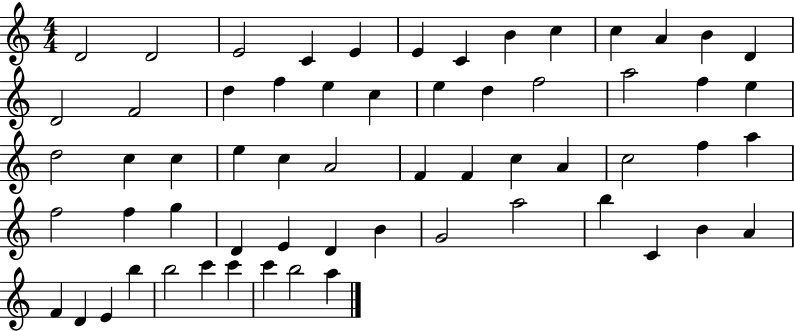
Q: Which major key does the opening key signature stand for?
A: C major